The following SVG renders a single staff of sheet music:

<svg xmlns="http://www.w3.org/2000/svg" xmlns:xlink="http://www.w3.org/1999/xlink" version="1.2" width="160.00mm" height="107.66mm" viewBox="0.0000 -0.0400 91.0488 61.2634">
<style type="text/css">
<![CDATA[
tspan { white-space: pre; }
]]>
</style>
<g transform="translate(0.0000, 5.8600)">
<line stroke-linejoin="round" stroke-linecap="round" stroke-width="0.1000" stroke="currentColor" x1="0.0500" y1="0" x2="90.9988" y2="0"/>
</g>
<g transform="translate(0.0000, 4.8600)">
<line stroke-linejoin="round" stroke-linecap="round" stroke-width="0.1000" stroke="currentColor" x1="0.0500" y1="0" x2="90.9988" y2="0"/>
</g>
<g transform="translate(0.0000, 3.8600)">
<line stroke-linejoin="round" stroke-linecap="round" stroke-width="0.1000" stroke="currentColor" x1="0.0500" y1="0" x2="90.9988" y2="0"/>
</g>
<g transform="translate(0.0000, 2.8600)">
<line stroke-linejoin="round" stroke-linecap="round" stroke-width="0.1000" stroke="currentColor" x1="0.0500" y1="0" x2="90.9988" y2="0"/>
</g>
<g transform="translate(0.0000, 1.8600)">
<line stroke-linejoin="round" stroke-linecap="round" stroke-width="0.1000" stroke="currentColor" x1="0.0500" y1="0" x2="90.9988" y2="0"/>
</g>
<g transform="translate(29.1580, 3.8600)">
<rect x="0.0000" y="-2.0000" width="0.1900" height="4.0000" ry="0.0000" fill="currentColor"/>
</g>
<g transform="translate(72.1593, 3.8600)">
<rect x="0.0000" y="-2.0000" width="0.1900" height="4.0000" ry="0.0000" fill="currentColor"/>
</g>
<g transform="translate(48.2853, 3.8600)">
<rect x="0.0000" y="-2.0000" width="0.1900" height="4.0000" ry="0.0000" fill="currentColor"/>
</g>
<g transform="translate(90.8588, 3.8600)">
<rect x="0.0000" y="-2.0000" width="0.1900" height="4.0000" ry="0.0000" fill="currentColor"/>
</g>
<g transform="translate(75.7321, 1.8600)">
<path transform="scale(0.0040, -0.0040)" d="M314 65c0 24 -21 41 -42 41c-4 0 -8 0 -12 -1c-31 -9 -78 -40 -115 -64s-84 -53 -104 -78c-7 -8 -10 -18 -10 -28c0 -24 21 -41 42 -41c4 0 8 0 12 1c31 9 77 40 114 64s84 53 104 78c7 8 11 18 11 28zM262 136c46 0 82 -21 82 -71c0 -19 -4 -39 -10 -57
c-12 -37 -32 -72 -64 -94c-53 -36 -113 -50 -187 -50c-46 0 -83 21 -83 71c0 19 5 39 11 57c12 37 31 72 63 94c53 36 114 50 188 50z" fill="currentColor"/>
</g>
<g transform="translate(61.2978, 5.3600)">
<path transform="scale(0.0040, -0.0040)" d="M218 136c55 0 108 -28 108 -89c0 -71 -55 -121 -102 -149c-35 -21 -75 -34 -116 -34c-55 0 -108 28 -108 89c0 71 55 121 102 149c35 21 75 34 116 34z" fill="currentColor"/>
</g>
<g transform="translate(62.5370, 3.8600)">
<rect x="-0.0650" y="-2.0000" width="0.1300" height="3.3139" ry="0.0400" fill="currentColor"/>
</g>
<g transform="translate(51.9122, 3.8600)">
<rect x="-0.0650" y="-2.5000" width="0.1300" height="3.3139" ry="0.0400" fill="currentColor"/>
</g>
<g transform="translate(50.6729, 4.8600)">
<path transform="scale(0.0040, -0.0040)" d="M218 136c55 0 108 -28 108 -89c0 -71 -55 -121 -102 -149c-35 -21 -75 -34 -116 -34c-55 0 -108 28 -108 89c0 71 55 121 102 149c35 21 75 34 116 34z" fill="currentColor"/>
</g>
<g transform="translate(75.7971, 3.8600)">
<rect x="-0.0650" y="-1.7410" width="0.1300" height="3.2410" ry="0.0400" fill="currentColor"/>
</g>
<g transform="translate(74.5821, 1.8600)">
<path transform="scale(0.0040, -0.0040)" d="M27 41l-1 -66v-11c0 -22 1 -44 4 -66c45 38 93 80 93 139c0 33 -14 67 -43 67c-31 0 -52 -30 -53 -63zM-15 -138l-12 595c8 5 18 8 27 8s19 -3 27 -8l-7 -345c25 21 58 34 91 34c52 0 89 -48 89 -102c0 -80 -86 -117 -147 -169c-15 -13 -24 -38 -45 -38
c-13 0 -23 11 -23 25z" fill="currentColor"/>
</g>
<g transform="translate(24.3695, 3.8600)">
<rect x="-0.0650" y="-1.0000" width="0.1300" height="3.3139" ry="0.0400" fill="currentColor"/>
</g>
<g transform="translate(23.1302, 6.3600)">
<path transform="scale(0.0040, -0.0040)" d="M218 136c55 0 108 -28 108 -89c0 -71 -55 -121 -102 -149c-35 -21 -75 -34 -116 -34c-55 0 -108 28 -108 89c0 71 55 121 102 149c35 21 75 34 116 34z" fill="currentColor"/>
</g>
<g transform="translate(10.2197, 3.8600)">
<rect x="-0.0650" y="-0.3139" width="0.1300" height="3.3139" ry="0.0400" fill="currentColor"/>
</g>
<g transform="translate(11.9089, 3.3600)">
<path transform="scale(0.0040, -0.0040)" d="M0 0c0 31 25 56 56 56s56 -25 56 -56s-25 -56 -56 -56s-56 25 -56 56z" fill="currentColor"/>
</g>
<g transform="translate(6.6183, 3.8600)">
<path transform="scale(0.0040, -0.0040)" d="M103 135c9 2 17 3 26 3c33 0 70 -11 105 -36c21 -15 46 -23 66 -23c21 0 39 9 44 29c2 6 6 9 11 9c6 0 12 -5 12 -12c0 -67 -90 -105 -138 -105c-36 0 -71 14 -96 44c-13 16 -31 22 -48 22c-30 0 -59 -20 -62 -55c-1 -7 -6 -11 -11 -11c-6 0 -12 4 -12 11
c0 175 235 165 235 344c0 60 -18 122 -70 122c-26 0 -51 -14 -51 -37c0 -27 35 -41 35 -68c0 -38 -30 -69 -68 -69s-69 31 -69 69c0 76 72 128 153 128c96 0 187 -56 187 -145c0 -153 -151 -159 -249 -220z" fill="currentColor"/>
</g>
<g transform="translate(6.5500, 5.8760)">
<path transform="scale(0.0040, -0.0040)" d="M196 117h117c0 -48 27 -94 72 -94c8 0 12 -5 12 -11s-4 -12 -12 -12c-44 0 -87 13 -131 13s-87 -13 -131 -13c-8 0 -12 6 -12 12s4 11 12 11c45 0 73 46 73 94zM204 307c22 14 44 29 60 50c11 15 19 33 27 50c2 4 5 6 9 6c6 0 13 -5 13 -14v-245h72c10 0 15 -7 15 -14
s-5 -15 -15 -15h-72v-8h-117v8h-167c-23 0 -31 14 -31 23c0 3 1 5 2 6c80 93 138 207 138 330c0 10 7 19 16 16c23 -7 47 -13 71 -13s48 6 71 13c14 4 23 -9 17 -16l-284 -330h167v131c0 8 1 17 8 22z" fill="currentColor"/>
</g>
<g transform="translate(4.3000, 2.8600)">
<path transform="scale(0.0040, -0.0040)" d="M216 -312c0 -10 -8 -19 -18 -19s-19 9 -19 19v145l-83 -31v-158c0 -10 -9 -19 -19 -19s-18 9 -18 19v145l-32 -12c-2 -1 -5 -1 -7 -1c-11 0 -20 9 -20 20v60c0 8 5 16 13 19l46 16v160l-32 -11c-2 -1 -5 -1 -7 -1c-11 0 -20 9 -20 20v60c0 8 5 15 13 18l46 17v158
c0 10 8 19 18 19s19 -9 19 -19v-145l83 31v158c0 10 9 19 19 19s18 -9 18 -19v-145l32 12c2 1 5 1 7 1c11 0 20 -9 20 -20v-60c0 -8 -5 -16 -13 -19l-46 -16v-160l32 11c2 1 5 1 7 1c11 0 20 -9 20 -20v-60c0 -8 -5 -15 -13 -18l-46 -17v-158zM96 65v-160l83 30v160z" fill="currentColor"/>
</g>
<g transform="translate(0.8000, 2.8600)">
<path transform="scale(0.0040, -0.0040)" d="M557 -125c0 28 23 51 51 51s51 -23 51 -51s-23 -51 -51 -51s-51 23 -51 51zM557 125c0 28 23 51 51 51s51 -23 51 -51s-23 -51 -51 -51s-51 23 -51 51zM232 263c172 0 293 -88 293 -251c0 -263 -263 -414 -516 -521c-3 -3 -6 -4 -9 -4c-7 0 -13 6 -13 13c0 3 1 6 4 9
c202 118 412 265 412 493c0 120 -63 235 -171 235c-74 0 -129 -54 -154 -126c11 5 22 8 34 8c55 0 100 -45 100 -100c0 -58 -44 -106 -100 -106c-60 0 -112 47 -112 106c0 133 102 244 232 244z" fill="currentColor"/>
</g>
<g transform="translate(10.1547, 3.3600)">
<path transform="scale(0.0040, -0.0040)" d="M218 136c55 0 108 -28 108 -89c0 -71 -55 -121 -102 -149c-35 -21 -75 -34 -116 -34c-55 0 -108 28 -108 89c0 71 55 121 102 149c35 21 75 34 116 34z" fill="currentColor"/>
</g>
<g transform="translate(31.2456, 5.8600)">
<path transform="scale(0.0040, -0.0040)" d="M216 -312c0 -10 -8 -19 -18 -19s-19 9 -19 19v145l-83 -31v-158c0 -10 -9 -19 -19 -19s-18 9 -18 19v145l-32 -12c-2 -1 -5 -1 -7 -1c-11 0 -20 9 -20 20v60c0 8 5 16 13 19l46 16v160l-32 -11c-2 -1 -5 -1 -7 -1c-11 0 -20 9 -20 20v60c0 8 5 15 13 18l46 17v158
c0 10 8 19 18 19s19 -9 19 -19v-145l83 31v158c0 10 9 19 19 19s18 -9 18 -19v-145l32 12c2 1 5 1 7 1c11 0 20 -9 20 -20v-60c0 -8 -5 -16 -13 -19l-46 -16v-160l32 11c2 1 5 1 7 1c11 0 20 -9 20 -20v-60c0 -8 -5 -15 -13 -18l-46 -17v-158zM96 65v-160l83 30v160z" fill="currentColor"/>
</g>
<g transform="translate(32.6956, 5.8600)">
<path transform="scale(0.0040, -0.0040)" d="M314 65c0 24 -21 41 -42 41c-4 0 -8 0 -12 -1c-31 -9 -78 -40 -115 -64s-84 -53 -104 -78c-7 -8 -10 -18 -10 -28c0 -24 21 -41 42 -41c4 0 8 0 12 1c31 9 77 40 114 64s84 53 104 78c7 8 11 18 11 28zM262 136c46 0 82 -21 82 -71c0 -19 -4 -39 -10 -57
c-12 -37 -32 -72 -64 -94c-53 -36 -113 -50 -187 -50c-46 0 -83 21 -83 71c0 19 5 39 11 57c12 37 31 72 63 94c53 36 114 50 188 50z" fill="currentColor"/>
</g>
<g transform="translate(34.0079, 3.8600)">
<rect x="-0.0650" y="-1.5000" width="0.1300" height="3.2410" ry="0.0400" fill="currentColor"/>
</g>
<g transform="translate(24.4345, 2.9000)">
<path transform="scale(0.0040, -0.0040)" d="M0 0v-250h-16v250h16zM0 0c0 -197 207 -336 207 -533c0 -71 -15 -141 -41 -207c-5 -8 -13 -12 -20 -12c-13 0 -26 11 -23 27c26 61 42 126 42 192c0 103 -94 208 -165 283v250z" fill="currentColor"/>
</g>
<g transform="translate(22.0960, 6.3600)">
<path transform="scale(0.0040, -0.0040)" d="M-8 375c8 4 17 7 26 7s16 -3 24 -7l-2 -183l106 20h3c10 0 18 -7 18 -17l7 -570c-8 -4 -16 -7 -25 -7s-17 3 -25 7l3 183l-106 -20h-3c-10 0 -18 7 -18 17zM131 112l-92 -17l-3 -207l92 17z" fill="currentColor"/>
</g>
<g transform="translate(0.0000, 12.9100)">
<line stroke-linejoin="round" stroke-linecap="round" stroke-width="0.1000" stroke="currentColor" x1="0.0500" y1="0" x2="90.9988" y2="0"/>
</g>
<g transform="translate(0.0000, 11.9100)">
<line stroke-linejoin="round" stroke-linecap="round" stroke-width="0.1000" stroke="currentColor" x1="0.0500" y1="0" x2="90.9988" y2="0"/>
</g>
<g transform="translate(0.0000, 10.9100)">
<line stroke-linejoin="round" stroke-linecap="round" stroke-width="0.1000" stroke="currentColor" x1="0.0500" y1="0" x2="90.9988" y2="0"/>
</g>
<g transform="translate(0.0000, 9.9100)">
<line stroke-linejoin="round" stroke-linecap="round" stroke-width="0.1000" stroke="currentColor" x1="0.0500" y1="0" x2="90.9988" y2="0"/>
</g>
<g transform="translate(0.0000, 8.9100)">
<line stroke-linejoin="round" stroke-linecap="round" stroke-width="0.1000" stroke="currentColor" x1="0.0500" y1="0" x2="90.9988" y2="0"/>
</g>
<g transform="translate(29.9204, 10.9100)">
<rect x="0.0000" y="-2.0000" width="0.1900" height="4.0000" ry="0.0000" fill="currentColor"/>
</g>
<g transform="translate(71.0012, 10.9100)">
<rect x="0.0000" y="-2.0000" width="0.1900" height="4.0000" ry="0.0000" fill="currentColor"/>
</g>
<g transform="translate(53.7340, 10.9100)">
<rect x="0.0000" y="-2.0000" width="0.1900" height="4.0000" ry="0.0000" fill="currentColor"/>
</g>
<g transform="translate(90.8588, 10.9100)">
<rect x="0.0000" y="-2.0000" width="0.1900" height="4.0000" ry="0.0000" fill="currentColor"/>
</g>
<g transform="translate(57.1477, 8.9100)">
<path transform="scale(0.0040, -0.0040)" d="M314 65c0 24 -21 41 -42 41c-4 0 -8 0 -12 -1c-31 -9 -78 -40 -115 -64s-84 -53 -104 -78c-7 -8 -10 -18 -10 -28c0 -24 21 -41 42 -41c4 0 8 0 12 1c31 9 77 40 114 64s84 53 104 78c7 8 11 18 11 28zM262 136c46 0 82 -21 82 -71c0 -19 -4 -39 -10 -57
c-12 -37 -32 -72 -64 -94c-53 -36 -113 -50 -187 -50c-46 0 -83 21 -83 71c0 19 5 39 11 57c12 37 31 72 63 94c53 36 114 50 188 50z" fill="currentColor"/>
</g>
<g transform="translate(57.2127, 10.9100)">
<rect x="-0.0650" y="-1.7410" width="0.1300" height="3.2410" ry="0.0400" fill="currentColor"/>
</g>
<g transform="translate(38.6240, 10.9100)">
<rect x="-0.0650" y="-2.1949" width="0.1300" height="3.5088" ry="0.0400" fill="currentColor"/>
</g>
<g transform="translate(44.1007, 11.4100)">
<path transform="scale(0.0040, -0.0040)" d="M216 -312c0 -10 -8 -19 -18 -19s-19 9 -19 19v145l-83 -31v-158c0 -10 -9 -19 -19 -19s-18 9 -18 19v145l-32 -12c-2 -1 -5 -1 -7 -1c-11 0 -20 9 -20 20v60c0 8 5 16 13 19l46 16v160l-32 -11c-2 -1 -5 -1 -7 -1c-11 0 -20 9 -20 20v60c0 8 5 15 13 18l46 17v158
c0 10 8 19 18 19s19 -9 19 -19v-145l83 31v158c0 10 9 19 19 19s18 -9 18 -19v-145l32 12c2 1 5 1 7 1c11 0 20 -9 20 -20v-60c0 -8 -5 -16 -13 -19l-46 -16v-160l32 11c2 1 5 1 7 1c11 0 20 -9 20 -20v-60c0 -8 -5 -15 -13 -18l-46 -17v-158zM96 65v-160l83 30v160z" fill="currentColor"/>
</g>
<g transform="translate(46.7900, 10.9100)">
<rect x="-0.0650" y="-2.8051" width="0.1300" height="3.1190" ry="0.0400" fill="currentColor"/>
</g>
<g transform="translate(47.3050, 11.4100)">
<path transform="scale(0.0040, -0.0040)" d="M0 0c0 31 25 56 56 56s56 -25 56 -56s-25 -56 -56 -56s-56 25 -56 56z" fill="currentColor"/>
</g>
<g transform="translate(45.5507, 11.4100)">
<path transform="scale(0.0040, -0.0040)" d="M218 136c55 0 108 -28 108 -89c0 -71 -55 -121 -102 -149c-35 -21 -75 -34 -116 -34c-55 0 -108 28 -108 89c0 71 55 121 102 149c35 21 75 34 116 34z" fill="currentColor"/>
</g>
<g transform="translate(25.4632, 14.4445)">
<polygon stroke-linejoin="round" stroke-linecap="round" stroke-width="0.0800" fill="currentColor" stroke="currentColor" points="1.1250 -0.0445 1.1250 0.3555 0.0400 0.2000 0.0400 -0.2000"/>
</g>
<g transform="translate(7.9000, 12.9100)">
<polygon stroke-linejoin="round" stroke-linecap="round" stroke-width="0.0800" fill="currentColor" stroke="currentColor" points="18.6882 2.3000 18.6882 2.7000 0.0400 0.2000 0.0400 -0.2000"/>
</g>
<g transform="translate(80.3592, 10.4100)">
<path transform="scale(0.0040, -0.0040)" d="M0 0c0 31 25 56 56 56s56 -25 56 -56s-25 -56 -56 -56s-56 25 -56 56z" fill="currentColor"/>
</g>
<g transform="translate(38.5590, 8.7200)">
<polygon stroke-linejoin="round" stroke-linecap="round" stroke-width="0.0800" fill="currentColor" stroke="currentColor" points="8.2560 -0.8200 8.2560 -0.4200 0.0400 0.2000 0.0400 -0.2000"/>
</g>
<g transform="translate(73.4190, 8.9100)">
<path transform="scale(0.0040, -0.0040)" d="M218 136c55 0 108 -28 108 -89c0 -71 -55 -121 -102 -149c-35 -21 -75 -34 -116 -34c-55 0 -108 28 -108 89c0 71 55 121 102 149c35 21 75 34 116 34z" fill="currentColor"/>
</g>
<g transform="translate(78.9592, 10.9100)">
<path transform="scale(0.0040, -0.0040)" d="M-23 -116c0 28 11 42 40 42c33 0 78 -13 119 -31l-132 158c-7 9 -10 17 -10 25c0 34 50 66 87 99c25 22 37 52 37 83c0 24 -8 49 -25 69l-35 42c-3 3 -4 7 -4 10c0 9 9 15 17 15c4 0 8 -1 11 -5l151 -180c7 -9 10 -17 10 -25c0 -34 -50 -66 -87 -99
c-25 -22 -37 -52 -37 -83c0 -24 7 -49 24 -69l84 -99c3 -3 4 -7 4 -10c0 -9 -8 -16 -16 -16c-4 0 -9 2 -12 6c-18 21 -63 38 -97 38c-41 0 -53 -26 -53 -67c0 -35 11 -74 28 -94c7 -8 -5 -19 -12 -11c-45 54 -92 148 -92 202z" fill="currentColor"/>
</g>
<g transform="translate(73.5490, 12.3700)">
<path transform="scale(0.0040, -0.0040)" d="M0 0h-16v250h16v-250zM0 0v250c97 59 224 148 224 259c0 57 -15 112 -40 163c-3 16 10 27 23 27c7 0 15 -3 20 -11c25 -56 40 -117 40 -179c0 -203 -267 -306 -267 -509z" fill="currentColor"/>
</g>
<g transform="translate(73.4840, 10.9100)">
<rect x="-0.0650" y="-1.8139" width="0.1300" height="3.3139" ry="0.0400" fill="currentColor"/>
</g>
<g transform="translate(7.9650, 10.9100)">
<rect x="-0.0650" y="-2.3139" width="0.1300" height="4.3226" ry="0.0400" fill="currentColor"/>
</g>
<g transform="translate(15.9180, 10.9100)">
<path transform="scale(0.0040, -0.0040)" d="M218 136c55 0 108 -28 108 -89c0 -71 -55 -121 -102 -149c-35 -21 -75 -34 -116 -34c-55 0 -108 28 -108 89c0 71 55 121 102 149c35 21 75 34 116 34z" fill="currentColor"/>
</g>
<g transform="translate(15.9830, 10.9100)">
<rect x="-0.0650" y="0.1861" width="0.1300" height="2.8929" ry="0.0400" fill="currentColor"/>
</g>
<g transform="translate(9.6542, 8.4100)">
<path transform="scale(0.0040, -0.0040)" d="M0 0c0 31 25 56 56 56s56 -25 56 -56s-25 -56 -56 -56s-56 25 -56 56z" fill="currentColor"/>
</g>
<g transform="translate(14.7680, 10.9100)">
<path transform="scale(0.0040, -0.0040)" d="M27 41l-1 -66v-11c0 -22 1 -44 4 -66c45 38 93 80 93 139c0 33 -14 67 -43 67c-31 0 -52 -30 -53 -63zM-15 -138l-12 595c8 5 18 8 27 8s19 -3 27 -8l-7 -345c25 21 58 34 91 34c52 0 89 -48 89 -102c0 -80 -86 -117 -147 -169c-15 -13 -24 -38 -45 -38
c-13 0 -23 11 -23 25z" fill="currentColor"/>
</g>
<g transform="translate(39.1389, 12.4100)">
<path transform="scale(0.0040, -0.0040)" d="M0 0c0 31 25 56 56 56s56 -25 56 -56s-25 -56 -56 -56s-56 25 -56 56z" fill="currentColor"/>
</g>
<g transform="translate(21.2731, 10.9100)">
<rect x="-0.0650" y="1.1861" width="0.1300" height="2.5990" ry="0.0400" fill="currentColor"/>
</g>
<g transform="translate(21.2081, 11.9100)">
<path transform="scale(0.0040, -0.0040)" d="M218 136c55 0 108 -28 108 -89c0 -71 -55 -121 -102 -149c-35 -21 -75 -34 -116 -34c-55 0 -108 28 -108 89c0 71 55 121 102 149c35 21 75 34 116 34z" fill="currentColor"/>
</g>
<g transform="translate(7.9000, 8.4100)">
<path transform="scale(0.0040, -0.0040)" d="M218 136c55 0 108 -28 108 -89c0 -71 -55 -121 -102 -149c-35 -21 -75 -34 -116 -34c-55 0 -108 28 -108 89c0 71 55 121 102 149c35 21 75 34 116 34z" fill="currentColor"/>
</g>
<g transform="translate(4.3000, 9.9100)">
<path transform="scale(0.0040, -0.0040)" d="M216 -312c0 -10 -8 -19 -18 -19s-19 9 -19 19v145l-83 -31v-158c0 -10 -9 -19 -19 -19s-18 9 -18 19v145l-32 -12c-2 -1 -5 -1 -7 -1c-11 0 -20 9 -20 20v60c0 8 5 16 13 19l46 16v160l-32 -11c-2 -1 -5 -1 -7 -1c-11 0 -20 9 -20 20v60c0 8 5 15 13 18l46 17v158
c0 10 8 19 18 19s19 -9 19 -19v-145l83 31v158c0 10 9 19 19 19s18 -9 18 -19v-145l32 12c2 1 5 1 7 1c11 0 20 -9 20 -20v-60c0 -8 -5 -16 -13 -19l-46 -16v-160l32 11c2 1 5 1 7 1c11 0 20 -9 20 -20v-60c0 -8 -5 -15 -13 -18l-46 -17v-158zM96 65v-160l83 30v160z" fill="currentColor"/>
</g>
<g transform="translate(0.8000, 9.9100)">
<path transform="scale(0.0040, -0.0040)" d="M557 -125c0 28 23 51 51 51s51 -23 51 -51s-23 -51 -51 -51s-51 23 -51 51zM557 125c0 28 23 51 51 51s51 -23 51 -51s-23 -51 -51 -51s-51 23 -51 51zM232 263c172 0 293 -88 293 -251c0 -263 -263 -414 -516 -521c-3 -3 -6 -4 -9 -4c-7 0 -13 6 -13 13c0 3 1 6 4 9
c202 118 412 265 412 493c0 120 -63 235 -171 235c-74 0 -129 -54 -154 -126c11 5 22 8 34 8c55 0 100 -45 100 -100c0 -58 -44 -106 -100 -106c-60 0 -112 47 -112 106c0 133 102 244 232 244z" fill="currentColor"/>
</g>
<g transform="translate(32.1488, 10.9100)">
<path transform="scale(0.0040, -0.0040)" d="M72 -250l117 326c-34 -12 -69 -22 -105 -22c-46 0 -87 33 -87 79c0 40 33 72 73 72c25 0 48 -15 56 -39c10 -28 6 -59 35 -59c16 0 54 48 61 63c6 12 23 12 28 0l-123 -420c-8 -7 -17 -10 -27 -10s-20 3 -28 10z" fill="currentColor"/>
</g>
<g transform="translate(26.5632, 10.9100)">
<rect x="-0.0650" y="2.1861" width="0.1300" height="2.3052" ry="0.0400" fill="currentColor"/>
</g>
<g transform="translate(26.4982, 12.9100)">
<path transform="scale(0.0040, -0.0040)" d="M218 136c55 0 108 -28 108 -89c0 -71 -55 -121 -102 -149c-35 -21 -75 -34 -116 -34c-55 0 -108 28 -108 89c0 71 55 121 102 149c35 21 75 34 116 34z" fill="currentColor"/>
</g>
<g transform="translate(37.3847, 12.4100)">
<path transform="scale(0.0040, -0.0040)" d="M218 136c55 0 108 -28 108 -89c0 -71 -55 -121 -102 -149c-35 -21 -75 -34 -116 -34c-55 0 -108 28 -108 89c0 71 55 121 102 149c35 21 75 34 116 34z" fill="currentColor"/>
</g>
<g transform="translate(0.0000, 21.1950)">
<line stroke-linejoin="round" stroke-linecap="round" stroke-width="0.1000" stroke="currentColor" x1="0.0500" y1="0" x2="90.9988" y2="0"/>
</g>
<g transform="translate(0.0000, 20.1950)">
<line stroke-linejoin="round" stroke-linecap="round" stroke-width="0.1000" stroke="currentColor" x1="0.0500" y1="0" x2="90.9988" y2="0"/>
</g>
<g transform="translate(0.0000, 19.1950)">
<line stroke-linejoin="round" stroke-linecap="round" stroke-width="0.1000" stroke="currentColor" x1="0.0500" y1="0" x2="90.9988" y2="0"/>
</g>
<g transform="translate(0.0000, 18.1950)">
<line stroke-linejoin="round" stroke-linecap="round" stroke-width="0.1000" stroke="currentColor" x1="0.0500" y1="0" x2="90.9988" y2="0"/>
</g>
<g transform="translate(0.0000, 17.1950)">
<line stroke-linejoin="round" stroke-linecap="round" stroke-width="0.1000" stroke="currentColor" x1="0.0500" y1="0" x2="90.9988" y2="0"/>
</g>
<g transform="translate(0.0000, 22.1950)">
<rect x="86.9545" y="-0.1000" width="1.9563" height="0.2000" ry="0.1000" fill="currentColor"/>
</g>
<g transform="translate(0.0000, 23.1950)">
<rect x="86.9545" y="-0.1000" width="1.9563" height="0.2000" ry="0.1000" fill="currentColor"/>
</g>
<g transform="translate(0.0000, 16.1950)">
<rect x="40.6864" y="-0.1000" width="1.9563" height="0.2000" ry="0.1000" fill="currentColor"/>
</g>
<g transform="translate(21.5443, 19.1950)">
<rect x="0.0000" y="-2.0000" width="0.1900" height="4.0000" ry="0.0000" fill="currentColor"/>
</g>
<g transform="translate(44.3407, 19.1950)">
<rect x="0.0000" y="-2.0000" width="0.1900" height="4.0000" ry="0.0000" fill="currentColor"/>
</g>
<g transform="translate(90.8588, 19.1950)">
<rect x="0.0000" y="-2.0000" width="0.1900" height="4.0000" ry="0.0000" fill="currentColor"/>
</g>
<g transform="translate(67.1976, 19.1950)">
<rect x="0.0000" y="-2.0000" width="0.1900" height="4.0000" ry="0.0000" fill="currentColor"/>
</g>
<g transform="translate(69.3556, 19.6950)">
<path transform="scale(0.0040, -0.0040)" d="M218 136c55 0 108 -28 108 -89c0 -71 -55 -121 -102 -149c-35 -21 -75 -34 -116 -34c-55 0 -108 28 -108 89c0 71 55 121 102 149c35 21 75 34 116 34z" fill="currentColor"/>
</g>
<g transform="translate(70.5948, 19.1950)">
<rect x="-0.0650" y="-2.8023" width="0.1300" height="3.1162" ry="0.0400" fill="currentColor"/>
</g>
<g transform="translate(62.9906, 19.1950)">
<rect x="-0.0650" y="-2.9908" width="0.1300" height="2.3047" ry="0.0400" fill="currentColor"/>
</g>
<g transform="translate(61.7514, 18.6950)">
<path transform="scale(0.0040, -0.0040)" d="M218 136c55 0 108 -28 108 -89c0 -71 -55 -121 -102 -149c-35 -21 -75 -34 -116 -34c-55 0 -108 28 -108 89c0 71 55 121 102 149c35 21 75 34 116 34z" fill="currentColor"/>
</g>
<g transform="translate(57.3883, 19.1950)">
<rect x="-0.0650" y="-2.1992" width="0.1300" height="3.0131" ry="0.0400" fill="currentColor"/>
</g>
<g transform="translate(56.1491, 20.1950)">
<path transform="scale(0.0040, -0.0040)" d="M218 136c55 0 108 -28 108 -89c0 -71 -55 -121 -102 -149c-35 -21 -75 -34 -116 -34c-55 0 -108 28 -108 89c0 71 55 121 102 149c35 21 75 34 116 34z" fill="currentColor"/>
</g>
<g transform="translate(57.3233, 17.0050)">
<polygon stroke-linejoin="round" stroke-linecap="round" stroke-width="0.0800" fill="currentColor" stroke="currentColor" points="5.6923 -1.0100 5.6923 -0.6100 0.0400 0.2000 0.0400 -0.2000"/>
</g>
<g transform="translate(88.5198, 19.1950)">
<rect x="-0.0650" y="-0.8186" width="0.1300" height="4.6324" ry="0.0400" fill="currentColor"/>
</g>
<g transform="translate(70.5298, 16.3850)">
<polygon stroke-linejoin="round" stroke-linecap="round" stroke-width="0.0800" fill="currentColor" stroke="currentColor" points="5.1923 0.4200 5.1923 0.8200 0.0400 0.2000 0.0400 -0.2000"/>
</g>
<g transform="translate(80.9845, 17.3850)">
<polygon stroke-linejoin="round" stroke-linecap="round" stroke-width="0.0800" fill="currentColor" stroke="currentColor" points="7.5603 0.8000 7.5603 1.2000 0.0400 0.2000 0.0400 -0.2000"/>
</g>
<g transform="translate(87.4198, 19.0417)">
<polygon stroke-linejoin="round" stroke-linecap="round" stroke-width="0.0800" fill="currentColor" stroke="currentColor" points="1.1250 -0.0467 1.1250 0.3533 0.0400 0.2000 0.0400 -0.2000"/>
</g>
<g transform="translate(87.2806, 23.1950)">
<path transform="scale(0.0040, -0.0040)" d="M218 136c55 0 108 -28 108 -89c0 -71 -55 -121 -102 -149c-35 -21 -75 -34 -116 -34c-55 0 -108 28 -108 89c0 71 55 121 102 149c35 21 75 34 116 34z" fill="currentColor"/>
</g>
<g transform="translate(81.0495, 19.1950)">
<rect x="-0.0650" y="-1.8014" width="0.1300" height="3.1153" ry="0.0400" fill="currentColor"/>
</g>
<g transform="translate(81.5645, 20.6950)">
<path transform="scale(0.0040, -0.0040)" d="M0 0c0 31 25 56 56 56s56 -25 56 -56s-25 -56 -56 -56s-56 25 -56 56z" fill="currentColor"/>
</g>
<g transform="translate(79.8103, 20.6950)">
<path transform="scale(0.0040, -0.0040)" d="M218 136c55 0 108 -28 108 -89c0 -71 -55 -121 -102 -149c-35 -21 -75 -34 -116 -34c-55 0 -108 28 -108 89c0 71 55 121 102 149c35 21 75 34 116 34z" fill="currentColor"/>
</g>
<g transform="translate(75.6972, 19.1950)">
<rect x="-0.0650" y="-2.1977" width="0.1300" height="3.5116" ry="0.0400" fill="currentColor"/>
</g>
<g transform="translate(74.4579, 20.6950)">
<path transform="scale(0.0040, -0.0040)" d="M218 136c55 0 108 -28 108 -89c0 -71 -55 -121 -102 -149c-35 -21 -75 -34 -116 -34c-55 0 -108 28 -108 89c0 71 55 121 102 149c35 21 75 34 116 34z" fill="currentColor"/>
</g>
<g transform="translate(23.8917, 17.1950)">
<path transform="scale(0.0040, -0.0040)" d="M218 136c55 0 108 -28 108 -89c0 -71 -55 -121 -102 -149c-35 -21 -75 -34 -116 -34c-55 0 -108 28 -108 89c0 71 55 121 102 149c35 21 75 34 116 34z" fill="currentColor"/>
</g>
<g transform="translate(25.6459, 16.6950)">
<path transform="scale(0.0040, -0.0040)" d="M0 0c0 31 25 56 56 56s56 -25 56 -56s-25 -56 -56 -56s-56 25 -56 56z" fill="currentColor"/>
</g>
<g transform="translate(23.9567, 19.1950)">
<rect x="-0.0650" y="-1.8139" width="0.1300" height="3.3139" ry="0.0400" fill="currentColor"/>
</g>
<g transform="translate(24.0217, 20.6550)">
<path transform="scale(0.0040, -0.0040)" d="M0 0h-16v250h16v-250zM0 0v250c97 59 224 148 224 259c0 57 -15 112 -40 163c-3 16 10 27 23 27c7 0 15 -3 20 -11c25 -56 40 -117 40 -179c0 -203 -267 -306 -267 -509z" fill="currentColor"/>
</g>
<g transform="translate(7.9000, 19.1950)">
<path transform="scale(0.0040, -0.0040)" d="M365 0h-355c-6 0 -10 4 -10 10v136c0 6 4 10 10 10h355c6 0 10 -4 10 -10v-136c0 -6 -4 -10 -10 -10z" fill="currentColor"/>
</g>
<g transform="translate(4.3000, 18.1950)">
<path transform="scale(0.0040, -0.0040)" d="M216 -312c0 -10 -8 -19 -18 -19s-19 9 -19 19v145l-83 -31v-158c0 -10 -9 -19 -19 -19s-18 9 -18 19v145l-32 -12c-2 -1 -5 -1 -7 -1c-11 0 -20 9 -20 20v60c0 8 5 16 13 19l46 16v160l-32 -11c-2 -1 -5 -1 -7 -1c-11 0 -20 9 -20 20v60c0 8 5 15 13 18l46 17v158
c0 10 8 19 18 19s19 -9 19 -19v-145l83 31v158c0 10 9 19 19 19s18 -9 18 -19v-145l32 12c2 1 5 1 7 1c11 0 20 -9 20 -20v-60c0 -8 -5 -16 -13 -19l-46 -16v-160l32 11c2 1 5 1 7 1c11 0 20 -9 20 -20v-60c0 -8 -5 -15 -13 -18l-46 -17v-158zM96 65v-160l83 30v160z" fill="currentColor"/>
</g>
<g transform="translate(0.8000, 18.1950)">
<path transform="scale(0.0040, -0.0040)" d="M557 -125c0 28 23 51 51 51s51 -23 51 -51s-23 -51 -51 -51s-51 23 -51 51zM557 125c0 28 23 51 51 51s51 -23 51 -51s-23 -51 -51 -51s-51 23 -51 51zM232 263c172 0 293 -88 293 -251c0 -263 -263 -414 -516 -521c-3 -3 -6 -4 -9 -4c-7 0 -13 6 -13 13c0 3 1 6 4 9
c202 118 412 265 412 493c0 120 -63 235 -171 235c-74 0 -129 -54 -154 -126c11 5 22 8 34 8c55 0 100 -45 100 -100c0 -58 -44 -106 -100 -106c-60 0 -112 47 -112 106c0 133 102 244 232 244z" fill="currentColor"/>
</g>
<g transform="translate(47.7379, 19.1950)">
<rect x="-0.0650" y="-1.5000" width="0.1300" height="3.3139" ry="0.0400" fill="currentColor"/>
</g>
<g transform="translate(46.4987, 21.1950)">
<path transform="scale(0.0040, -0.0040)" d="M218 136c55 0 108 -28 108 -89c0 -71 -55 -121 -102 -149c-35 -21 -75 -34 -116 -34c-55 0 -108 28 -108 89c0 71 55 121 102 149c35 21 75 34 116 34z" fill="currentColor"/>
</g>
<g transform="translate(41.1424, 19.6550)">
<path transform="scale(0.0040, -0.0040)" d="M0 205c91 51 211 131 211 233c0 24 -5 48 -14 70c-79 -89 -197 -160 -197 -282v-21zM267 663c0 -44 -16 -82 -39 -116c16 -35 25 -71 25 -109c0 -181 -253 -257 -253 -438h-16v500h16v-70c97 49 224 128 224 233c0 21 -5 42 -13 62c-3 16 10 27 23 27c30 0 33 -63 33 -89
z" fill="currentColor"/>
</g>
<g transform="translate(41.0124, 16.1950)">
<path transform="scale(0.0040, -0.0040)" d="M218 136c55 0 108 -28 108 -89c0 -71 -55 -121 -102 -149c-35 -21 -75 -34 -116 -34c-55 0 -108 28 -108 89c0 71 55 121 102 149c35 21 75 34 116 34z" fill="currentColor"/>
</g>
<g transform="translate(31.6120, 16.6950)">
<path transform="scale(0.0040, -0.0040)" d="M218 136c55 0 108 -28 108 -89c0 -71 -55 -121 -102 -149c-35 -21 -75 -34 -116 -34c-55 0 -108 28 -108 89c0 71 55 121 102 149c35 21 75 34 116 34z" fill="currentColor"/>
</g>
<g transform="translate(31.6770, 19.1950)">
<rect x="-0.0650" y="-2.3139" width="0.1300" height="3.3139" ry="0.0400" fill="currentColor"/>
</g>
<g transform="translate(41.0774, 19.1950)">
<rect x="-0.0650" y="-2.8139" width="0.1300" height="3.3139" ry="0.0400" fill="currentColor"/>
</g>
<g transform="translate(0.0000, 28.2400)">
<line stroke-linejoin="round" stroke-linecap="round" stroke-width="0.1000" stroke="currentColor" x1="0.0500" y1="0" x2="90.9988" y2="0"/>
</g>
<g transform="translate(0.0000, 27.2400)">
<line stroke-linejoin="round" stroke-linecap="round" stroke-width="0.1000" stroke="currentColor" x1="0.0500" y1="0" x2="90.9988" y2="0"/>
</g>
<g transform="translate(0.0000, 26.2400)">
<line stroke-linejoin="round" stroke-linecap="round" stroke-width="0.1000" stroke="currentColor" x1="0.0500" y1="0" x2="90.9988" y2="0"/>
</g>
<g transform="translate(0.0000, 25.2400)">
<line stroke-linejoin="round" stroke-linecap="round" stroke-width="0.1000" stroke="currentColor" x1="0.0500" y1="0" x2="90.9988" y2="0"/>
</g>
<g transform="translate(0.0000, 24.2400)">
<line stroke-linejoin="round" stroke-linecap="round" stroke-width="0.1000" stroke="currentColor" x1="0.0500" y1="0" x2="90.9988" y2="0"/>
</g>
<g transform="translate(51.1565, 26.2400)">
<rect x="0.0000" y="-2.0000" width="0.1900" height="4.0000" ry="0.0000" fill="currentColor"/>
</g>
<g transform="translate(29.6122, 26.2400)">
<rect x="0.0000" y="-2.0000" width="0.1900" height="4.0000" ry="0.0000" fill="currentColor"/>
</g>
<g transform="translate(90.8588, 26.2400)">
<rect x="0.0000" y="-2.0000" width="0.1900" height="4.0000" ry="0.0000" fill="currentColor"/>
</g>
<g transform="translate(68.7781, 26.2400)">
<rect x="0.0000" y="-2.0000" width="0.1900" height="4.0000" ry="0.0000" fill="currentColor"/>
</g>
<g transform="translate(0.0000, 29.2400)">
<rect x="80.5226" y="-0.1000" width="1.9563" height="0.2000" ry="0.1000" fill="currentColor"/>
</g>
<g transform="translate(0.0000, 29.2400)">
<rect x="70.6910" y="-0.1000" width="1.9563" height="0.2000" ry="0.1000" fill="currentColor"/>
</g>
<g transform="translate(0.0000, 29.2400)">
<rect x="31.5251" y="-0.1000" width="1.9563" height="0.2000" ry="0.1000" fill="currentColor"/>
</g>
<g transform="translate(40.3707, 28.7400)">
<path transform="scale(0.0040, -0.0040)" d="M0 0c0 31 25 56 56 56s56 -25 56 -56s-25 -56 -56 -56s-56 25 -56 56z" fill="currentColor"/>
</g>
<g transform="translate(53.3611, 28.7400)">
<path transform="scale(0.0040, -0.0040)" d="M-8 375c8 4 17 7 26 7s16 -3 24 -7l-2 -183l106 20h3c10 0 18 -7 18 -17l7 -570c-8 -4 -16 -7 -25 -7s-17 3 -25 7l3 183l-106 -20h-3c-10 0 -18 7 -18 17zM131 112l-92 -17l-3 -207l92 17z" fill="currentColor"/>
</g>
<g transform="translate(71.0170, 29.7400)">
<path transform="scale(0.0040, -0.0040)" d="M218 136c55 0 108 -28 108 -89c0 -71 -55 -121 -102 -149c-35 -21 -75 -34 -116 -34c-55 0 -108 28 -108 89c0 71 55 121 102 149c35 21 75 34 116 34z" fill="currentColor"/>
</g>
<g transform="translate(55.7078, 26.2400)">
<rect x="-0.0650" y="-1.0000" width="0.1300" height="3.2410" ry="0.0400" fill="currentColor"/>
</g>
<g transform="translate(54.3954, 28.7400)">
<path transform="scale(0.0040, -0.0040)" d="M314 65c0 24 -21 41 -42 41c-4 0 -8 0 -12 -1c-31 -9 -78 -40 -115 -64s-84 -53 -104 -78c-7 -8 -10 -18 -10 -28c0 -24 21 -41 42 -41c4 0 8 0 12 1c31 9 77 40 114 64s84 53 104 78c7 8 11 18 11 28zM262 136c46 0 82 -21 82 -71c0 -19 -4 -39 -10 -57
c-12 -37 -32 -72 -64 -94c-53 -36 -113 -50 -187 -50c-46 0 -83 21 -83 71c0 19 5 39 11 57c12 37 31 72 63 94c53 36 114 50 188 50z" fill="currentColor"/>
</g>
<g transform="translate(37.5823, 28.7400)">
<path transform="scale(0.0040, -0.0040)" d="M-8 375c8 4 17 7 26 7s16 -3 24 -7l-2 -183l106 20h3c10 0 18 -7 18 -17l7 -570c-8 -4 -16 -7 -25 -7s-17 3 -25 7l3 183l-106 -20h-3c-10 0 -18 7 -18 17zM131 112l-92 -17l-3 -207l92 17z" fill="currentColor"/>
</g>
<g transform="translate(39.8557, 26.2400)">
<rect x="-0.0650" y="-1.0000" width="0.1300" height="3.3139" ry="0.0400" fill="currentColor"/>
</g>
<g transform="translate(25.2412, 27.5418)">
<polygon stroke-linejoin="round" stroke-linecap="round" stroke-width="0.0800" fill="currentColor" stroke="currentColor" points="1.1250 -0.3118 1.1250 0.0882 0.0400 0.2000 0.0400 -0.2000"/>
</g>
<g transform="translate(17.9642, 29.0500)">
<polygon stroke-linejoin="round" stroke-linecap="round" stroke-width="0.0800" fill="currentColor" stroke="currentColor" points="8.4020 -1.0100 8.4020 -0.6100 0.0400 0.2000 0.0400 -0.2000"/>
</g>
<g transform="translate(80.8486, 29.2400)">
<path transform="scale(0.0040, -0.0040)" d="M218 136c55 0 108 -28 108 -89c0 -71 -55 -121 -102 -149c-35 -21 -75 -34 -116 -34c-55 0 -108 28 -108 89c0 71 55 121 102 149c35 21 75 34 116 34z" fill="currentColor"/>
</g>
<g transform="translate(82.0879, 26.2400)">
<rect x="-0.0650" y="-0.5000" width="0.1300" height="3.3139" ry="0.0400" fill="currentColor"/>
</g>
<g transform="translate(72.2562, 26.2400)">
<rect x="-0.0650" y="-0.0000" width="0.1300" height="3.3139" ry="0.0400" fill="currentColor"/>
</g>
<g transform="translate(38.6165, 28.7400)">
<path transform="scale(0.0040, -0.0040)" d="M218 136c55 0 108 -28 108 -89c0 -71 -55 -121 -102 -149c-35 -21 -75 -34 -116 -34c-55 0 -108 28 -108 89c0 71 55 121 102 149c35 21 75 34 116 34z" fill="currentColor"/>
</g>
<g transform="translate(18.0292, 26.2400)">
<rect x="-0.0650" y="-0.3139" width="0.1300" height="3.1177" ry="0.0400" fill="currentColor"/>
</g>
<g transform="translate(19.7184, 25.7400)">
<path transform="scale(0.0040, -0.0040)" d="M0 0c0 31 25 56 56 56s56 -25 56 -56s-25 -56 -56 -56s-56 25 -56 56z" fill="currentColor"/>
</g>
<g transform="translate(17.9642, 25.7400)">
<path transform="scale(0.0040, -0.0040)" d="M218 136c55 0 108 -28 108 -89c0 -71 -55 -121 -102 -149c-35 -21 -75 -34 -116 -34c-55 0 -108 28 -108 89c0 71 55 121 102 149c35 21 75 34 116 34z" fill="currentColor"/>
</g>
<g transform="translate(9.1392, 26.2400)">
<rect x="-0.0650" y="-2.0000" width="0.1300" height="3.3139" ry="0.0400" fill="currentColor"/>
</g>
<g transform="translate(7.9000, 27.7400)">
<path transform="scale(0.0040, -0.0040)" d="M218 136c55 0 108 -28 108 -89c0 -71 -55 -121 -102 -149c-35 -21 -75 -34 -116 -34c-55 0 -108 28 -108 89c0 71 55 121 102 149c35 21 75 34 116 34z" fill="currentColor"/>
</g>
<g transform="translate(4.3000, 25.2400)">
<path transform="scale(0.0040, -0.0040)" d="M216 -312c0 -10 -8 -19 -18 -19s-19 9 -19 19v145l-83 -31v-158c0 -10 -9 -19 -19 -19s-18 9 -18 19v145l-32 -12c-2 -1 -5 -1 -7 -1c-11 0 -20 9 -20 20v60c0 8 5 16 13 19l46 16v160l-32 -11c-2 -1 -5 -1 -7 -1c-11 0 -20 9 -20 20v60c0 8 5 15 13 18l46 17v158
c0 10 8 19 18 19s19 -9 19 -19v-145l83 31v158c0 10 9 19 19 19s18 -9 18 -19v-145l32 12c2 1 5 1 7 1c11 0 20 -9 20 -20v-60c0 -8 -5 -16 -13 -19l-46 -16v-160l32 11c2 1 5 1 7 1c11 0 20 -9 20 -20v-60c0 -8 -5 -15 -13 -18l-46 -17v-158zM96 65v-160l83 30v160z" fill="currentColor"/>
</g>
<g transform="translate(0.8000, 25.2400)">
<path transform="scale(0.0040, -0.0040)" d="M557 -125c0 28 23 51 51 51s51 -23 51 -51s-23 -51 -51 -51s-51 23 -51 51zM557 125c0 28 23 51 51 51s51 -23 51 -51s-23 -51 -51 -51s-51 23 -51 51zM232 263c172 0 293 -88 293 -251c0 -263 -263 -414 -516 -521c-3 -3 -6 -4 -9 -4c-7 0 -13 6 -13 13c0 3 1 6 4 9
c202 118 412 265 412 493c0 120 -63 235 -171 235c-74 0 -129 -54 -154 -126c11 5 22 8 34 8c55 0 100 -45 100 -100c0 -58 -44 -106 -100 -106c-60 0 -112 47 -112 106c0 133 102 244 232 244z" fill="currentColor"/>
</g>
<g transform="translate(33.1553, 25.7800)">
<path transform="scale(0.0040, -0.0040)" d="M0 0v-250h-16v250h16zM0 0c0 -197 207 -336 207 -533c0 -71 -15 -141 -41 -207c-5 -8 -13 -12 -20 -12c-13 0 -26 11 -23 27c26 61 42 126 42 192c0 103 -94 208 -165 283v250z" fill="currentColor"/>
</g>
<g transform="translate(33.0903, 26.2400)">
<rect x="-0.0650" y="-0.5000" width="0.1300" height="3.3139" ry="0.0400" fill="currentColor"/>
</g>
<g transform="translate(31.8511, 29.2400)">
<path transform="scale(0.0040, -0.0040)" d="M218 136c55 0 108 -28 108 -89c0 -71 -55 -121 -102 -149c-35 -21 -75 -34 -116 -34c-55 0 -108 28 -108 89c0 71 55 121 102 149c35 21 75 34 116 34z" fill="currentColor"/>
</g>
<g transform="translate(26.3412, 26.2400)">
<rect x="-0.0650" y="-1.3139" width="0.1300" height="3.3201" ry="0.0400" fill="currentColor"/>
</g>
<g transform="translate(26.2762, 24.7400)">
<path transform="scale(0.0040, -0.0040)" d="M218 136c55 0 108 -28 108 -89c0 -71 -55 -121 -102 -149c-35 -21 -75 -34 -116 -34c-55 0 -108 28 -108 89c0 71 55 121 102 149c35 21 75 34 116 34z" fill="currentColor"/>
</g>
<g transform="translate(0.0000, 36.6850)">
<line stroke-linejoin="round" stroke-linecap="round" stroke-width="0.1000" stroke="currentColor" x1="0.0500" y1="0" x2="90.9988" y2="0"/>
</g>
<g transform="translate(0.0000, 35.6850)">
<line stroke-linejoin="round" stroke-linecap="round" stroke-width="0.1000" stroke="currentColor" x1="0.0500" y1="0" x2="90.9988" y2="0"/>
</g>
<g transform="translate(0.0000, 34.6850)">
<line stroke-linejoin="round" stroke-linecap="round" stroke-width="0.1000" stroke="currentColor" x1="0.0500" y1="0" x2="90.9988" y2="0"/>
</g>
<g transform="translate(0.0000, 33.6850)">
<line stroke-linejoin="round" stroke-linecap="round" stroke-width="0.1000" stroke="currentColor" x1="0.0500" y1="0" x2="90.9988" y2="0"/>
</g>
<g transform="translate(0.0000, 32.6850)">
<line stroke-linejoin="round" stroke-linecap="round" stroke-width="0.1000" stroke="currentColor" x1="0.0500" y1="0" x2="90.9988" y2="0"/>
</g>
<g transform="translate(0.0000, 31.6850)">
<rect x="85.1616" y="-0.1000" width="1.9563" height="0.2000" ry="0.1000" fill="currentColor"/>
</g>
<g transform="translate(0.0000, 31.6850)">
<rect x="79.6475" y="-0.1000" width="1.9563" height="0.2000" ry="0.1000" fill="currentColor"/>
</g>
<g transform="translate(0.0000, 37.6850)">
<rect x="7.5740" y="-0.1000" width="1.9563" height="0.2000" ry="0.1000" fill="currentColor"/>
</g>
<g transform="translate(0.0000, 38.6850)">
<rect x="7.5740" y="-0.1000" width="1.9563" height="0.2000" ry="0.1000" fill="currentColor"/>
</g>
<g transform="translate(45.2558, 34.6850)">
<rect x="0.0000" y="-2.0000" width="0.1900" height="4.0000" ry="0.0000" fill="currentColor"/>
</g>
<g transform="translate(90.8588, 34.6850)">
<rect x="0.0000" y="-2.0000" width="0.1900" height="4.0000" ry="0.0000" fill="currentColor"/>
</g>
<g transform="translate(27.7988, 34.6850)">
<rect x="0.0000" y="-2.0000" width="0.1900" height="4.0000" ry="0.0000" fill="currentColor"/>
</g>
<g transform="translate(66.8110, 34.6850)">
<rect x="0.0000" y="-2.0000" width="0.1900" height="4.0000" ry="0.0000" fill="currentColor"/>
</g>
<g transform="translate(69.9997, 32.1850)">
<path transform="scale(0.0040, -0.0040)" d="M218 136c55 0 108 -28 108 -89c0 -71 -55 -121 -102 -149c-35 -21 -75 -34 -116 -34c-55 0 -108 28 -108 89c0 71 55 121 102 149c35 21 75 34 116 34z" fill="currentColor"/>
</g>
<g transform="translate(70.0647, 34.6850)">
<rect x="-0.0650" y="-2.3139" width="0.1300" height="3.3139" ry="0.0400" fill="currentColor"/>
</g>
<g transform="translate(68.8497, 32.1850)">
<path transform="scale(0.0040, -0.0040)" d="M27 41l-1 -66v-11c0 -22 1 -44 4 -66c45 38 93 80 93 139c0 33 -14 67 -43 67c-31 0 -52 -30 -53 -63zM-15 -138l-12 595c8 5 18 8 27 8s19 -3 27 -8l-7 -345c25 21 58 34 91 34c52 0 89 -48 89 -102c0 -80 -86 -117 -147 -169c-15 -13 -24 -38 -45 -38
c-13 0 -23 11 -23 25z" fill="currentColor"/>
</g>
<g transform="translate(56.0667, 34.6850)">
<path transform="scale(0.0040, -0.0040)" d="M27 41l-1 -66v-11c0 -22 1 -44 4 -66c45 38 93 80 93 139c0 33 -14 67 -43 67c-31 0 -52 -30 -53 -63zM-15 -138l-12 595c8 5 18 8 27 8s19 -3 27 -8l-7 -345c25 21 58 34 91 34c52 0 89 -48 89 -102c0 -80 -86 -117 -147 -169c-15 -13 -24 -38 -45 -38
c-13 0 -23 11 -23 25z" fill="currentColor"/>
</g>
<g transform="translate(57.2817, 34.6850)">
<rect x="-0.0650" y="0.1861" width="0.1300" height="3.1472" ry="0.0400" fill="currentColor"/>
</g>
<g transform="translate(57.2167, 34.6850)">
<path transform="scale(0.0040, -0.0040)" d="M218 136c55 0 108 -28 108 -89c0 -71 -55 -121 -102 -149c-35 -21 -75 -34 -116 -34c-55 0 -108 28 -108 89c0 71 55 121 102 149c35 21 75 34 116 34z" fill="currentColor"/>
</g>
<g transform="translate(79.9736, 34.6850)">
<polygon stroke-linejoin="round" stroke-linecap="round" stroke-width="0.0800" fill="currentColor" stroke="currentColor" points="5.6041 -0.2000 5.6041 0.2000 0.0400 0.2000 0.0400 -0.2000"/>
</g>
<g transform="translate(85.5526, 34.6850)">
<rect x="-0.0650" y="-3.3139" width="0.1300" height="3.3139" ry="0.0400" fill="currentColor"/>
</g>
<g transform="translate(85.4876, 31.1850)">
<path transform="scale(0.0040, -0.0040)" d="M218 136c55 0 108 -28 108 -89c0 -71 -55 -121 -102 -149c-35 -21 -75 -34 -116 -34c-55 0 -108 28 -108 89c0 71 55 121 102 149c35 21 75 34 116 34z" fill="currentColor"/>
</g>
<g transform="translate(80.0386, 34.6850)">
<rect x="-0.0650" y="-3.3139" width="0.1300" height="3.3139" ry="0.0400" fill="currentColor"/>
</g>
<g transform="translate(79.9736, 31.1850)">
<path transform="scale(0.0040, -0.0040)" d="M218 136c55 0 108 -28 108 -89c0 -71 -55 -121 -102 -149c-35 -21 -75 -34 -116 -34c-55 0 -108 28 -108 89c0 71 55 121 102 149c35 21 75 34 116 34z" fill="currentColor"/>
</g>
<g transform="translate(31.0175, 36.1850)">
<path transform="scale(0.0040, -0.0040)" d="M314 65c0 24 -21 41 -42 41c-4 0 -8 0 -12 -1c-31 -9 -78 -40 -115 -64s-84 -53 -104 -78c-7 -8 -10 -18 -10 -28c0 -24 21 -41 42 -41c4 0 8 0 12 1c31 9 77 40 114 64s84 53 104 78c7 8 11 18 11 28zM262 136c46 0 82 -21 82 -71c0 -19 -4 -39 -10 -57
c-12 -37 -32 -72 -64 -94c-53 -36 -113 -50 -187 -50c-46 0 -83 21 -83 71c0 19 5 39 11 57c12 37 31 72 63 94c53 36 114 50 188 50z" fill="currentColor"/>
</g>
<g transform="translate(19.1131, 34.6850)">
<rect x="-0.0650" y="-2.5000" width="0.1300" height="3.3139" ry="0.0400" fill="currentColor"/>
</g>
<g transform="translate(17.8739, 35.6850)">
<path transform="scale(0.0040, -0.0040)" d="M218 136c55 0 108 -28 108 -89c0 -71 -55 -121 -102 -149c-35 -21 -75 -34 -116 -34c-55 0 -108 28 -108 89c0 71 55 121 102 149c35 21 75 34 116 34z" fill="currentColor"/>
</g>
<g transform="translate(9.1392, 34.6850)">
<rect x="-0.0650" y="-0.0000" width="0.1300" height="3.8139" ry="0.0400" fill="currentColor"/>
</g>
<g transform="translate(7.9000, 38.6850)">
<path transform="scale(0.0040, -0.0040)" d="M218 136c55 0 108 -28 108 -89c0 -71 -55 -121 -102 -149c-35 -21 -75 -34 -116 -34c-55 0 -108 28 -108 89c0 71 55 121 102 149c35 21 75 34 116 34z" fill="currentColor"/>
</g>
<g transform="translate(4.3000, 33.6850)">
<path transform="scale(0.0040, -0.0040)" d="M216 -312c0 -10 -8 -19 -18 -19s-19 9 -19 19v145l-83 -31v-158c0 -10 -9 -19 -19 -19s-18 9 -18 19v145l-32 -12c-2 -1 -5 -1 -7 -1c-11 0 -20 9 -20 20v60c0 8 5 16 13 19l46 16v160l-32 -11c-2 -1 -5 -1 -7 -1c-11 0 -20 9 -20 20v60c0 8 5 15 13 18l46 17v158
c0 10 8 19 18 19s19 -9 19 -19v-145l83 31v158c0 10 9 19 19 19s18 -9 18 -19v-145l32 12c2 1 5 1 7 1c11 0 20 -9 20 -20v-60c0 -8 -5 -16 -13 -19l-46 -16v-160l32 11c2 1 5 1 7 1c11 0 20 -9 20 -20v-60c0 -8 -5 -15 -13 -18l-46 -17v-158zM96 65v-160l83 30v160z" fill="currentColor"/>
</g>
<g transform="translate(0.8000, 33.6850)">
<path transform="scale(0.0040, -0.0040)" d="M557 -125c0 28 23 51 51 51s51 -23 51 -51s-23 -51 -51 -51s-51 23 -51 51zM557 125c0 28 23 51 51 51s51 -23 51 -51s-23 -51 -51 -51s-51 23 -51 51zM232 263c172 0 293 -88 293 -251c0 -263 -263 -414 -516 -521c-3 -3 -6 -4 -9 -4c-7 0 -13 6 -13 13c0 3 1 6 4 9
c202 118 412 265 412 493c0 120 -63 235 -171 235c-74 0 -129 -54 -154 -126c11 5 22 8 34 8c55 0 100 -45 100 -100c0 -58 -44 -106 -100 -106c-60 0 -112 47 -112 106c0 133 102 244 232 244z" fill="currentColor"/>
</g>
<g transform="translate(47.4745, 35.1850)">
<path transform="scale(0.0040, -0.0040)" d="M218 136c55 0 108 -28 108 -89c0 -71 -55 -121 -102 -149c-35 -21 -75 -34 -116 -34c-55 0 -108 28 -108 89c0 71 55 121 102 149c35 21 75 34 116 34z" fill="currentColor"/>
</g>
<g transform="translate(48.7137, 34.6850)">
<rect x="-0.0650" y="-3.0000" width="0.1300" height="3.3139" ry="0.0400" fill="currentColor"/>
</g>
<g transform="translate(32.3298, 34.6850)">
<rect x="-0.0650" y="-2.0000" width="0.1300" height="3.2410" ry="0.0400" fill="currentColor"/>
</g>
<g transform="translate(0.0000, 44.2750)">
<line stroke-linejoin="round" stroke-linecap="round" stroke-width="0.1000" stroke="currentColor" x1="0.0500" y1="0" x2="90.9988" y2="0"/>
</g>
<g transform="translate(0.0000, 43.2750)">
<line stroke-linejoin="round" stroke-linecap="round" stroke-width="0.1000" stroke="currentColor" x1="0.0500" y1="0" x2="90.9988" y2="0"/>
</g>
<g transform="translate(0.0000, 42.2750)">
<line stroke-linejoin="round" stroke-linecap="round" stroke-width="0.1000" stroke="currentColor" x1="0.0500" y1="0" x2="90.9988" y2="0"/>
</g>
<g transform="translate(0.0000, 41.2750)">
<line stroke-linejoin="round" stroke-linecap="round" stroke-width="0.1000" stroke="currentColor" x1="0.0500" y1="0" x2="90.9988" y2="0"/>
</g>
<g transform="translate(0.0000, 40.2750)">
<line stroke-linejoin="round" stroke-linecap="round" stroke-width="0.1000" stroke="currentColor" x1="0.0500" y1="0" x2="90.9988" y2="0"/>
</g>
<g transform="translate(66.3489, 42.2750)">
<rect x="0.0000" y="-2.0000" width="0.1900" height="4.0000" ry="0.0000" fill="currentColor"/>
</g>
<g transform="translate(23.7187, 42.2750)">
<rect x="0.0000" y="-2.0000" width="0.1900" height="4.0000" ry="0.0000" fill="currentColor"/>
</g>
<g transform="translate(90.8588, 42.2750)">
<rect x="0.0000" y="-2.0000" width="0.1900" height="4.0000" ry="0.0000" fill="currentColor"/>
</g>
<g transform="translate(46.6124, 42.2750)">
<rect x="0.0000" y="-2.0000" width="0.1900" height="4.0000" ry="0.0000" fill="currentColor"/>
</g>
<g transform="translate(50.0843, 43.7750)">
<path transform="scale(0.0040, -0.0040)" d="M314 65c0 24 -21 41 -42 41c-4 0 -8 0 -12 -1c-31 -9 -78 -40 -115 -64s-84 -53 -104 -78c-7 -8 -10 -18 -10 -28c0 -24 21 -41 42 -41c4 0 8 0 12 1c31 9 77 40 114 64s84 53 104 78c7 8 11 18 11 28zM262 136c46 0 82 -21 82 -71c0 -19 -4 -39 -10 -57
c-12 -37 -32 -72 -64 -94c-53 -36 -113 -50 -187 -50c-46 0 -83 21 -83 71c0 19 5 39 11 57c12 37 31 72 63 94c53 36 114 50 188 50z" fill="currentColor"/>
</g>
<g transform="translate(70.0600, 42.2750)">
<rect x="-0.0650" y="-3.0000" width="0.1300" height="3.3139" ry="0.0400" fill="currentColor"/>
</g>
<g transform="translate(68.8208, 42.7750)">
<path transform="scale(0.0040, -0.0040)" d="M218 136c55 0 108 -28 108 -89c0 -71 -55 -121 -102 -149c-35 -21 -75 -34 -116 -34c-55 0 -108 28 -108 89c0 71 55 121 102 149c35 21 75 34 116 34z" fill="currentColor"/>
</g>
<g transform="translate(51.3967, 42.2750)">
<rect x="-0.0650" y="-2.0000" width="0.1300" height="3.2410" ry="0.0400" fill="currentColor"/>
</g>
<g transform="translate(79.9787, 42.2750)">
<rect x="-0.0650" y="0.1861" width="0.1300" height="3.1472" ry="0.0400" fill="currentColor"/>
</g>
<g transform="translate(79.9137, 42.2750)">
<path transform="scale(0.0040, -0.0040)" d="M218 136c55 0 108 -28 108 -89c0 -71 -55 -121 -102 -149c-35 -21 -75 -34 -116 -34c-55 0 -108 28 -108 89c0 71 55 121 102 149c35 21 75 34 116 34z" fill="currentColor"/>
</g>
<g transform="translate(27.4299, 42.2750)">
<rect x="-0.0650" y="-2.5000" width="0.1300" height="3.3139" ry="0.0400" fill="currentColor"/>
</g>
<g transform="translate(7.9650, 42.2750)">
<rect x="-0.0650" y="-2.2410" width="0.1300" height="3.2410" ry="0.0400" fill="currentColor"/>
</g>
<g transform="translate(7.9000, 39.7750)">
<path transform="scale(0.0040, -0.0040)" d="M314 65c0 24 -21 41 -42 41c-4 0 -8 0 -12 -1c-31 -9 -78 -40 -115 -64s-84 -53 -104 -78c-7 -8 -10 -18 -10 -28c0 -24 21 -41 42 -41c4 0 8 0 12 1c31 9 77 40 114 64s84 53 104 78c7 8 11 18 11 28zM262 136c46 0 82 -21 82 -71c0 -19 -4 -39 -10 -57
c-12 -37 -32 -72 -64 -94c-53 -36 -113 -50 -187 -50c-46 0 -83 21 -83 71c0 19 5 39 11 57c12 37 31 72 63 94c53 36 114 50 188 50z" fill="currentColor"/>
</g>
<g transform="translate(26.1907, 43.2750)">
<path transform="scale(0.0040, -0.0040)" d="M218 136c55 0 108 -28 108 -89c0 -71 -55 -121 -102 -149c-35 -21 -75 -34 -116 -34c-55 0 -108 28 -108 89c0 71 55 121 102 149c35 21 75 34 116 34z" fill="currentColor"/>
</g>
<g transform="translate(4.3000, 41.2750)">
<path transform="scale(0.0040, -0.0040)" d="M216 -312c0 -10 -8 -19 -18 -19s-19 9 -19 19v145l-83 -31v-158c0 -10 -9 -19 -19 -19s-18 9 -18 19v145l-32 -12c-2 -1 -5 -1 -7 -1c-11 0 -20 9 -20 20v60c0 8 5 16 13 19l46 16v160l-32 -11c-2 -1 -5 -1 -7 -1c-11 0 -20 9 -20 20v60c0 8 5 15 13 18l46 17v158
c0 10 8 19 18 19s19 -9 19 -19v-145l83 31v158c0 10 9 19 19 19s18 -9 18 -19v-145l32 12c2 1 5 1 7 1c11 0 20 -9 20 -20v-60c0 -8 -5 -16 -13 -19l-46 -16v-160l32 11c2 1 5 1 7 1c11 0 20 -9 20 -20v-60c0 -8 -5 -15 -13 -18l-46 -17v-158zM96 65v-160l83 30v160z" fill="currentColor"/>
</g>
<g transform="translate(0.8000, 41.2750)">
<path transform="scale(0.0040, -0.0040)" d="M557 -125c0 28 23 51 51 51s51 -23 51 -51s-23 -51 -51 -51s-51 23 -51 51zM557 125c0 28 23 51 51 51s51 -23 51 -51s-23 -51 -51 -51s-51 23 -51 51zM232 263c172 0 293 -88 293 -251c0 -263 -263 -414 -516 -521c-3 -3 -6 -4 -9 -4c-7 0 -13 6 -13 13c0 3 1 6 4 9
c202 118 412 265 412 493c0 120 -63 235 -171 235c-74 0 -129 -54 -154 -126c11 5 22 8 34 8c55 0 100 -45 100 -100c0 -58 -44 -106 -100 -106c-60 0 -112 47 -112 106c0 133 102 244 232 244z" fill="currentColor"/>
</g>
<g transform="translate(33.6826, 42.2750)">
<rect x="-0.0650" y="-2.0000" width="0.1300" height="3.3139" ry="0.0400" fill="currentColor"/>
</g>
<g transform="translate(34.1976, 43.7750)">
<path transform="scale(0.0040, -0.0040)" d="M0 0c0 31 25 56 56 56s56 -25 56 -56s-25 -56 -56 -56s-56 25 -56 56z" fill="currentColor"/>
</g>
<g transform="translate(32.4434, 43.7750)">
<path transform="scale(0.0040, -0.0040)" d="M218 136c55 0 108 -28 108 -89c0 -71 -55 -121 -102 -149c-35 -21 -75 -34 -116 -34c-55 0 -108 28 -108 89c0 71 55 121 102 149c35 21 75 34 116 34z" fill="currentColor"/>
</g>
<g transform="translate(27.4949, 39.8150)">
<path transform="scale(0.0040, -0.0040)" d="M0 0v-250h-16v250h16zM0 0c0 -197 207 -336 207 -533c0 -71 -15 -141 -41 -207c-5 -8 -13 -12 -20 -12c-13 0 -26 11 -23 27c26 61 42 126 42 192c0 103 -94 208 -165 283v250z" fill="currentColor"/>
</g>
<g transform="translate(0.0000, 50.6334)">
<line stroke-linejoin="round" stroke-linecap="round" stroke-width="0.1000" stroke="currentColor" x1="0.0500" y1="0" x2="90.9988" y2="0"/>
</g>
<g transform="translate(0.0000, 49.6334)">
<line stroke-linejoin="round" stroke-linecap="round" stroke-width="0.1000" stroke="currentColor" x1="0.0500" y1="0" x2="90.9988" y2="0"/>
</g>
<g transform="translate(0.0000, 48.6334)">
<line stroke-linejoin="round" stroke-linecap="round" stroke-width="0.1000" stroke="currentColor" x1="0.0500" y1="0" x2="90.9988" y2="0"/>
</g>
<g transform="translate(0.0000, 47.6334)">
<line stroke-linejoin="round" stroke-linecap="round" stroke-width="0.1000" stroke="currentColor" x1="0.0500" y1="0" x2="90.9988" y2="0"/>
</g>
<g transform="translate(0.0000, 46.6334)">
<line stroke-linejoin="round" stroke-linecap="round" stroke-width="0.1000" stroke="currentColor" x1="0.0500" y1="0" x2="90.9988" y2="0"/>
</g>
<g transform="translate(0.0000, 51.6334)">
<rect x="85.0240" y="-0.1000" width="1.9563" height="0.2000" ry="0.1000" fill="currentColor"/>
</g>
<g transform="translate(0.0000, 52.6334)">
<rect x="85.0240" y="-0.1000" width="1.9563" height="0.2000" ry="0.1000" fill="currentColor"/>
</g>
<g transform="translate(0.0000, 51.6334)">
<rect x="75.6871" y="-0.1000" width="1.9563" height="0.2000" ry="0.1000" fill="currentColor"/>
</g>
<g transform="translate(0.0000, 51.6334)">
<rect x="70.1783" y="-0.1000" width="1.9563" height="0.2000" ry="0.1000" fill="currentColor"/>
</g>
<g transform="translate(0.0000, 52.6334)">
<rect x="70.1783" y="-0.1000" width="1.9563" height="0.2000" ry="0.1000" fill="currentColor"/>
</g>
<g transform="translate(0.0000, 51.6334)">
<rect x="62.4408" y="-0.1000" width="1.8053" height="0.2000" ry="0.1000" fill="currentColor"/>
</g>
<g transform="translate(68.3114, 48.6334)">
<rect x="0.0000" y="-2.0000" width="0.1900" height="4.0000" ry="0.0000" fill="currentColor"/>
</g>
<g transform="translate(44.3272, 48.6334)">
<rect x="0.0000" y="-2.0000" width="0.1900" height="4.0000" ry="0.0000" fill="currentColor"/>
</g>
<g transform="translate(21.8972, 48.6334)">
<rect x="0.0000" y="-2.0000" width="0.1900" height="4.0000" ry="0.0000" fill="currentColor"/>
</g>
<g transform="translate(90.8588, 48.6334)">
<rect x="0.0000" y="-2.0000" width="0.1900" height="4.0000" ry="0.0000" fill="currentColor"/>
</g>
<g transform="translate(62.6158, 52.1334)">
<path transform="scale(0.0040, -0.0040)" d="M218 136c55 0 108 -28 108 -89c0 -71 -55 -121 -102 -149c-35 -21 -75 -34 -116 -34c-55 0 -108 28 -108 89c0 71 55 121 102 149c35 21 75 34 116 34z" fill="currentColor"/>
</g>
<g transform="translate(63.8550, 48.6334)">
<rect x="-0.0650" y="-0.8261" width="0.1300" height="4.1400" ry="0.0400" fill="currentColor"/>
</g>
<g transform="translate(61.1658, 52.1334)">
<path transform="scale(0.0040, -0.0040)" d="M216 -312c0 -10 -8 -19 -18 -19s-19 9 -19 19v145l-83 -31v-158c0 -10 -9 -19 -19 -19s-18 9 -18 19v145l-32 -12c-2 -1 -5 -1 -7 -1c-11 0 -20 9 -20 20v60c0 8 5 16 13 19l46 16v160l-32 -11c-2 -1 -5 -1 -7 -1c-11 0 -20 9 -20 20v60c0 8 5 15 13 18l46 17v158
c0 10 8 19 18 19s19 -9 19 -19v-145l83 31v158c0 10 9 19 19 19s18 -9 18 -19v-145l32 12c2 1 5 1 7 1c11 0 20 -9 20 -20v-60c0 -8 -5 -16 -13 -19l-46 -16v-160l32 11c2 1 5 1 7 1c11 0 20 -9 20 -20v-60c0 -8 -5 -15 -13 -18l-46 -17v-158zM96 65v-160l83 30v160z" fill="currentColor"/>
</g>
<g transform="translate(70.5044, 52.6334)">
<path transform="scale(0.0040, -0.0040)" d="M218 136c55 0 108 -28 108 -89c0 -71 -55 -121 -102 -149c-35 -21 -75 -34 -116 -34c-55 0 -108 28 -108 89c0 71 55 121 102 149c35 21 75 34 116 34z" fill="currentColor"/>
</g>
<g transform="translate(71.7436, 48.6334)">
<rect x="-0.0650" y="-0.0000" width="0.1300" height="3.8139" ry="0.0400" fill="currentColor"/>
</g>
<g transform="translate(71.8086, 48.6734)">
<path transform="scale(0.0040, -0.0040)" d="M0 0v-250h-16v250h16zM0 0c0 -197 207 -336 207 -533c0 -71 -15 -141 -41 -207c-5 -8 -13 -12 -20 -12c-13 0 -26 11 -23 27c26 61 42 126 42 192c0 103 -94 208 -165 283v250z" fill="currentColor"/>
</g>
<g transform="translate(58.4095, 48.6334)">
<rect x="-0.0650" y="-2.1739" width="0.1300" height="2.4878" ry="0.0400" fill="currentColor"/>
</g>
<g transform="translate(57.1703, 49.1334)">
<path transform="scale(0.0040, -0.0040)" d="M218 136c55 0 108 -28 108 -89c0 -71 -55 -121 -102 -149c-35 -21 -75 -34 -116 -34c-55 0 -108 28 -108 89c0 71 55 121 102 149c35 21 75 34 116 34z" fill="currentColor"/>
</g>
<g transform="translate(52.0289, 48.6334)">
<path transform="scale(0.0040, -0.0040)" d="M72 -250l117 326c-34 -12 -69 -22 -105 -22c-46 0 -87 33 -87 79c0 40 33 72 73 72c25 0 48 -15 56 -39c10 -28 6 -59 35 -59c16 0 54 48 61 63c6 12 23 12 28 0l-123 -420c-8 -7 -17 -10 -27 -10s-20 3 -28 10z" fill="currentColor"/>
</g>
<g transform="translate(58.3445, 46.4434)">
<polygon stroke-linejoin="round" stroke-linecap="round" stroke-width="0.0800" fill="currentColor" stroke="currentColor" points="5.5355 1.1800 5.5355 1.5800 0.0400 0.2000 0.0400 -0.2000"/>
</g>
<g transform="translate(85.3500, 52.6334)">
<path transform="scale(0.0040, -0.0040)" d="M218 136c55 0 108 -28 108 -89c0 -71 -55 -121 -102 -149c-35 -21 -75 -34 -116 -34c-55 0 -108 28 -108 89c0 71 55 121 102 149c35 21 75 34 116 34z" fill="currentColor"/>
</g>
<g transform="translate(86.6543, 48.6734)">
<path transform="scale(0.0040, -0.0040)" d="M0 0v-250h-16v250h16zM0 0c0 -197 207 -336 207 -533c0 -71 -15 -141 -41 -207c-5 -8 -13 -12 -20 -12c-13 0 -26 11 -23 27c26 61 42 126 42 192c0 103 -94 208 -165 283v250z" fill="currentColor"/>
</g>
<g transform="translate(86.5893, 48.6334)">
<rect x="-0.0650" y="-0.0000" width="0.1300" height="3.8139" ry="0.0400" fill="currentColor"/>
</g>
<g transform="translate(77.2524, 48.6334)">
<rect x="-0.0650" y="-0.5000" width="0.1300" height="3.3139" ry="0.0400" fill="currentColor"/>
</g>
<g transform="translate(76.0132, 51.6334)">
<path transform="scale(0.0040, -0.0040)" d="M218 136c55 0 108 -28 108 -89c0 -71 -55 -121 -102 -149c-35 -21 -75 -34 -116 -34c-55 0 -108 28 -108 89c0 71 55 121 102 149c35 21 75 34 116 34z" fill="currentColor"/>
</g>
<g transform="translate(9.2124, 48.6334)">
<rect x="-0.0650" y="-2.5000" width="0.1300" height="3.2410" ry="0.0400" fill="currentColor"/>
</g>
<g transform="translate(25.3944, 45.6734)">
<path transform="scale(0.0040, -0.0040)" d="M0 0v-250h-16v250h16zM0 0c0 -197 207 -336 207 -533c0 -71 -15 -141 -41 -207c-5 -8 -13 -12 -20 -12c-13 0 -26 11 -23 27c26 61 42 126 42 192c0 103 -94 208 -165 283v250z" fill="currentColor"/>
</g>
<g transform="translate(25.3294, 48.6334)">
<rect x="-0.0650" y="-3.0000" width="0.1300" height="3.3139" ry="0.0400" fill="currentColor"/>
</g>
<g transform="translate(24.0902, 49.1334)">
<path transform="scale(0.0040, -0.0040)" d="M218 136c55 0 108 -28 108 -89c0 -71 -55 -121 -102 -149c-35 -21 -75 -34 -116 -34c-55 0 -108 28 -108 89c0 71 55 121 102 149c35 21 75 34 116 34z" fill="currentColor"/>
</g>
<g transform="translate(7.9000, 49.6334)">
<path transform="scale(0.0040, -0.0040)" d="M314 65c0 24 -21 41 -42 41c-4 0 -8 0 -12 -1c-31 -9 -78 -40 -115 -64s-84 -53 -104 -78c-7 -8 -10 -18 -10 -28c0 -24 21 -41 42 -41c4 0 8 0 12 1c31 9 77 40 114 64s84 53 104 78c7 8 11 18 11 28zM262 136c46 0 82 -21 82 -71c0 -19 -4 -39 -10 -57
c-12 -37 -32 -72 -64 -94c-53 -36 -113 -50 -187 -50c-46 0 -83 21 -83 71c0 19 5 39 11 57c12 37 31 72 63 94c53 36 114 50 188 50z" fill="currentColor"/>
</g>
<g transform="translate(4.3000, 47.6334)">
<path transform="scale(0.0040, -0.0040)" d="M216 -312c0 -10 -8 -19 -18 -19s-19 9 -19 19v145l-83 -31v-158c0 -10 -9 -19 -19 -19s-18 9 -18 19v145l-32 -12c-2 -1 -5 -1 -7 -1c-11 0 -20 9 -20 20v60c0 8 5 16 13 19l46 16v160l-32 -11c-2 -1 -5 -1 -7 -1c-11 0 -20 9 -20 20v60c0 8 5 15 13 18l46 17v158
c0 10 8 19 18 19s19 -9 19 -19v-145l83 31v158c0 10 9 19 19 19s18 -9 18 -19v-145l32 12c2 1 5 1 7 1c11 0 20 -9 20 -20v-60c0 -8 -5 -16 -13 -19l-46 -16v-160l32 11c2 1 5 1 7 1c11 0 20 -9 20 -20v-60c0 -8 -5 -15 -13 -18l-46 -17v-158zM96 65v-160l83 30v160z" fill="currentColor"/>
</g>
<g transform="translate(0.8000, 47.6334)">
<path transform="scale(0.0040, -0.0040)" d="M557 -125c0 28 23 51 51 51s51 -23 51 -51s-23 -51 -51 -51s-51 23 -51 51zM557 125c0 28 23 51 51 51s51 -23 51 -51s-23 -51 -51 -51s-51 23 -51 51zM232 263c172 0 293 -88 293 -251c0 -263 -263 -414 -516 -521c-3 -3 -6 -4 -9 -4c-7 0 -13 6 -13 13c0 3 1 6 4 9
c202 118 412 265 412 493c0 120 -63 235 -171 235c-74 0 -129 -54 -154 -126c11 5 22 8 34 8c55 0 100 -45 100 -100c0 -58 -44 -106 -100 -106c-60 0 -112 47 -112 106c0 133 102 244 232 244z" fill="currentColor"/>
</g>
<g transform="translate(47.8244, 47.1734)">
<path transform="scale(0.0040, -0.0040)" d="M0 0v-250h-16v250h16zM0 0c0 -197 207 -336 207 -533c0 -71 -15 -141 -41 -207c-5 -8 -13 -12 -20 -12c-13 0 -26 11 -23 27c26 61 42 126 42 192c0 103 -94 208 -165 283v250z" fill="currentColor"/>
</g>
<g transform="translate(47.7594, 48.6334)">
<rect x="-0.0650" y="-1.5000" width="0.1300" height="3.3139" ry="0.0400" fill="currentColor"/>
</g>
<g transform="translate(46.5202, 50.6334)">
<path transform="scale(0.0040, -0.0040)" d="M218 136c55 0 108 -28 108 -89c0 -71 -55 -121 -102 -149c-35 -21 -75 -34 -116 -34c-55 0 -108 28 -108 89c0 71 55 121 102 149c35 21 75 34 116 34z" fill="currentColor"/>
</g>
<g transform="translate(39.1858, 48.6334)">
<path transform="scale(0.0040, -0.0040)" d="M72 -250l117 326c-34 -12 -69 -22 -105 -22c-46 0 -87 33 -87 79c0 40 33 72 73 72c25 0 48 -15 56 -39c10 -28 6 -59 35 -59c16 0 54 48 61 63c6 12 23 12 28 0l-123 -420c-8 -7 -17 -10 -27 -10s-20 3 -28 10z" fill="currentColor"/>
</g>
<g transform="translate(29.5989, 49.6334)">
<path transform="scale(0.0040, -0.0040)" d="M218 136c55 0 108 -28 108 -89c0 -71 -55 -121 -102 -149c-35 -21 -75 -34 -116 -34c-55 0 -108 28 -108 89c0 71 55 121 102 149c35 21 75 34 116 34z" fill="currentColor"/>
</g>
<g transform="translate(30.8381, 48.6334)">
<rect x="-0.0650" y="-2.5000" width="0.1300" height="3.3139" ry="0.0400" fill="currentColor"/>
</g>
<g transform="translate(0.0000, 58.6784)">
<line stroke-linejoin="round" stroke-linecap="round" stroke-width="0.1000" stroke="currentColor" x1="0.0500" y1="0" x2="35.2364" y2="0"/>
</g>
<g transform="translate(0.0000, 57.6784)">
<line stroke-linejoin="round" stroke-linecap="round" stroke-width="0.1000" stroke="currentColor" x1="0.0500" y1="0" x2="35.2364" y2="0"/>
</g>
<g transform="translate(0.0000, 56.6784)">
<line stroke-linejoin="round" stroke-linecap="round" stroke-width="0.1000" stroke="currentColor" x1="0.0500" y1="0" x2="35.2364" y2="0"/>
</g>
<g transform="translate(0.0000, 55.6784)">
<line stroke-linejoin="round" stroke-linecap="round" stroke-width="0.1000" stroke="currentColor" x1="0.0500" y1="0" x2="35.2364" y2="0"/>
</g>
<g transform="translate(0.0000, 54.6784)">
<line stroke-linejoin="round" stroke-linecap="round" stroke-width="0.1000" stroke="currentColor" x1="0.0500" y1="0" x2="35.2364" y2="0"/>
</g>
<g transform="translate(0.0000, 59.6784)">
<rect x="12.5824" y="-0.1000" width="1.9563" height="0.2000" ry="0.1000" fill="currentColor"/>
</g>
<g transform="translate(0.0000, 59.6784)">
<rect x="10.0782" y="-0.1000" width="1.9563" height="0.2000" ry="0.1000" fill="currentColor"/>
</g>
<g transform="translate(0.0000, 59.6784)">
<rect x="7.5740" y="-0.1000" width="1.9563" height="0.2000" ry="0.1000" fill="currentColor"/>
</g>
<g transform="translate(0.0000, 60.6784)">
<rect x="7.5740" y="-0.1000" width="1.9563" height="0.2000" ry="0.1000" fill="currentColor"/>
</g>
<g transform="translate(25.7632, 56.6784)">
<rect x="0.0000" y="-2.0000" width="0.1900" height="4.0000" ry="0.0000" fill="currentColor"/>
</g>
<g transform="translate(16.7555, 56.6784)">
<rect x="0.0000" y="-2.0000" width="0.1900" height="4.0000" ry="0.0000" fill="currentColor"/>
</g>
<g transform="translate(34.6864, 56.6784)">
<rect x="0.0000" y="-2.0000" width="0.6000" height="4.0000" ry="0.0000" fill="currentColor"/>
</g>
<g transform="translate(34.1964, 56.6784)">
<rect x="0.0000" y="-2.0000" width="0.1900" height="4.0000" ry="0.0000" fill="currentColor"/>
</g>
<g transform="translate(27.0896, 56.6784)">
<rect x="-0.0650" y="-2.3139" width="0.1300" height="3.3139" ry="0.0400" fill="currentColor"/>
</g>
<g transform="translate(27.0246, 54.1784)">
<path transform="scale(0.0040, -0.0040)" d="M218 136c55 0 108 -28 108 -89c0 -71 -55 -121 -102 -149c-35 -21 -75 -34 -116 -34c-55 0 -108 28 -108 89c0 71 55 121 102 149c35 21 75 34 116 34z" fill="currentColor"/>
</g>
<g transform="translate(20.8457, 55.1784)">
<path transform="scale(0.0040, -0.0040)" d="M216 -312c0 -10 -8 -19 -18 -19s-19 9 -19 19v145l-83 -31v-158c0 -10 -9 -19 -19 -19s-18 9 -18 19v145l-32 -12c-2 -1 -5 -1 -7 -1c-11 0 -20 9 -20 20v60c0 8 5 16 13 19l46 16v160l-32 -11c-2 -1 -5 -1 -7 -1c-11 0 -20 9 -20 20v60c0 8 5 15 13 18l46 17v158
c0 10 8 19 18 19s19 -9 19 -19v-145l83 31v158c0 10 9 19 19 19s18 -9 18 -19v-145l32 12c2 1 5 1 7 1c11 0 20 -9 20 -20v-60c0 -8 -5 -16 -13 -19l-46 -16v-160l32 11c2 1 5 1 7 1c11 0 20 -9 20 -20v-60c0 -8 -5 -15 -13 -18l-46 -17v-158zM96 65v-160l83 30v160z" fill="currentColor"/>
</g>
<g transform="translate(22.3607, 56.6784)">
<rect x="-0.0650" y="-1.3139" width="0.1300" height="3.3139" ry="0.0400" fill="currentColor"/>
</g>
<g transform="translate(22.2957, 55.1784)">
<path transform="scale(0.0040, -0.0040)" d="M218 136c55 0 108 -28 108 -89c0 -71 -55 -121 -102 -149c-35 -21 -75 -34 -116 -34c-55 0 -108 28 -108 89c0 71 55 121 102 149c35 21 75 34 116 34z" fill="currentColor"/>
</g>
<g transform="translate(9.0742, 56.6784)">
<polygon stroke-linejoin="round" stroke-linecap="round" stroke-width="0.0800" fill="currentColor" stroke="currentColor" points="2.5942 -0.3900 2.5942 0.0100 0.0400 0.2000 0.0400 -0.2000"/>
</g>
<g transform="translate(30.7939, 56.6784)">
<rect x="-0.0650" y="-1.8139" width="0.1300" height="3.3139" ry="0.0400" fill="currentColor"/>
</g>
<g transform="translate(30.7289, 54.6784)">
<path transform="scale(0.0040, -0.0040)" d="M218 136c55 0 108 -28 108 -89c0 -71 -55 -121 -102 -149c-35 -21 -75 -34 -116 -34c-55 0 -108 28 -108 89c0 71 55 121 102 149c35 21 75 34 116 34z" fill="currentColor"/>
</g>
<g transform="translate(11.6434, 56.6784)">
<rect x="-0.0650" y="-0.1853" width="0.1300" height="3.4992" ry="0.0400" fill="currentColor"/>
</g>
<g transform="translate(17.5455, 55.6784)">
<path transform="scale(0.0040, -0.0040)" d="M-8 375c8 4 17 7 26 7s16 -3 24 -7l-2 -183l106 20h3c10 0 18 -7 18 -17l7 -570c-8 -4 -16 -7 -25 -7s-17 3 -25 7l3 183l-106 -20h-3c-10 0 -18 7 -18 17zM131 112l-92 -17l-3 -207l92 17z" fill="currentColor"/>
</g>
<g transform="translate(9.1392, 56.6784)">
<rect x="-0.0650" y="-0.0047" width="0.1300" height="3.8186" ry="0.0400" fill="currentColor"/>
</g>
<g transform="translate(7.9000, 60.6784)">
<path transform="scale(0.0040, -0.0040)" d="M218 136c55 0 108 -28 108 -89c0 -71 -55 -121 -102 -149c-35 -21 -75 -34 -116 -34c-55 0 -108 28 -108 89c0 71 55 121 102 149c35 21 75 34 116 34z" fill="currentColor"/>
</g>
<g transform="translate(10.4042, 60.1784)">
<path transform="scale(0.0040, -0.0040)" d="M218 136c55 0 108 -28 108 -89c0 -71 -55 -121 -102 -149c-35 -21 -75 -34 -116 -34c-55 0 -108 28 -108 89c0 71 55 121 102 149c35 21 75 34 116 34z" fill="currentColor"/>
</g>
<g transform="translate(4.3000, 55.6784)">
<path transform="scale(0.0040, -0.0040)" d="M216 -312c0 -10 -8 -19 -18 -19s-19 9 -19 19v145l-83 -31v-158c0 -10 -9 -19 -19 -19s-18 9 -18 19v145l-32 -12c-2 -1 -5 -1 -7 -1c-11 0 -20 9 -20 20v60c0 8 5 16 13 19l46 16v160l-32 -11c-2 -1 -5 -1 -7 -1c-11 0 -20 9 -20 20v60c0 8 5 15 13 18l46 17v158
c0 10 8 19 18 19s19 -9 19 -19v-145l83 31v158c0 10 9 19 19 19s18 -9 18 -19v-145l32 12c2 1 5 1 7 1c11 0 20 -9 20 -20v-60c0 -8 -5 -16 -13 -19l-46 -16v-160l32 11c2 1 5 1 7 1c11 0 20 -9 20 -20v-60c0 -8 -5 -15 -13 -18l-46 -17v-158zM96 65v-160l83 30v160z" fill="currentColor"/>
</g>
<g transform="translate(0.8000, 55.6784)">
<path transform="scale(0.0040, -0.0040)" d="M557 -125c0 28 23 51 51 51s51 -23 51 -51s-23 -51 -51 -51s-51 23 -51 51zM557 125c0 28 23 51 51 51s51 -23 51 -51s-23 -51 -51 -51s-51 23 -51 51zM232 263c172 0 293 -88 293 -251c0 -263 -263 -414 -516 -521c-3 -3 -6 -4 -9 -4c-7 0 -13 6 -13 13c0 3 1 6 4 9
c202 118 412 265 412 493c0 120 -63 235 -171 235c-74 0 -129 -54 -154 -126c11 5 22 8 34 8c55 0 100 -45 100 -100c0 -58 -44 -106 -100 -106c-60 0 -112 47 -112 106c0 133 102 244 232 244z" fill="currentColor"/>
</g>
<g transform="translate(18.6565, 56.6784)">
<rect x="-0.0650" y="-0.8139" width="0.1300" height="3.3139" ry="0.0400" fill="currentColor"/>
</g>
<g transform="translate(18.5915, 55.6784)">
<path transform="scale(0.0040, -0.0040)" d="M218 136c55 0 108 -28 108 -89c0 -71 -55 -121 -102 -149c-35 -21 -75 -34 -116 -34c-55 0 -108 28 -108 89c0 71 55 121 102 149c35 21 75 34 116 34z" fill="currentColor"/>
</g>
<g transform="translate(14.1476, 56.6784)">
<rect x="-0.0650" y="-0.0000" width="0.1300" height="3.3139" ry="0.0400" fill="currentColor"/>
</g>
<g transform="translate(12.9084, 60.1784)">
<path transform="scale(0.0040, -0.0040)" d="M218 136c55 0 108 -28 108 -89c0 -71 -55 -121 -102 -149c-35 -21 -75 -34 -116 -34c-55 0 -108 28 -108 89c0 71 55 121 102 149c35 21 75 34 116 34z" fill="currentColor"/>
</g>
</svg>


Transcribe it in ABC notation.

X:1
T:
M:2/4
L:1/8
K:G clef=bass
E,3 =F,, | ^G,,4 | B,,2 A,,2 | _A,4 |
B,3/2 _D, B,, G,,/2 | z A,,3/2 ^C,3/2 | A,4 | A, z3 |
z4 | A,3/2 B,2 C/2 | G,,2 B,, E, | C, A,, A,,3/2 C,,/2 |
A,,2 E,3/2 G,/2 | E,, =F,,3 | =F,,4 | D,,2 E,,2 |
C,,2 B,,2 | A,,4 | C,2 _D,2 | _B,2 D D |
B,4 | B,, A,,3 | A,,4 | C,2 D,2 |
B,,4 | C, B,,2 z | G,, z C, ^D,, | C,, E,,2 C,, |
C,, D,, D,,2 | =F,2 ^G,2 | B,2 A,2 |]